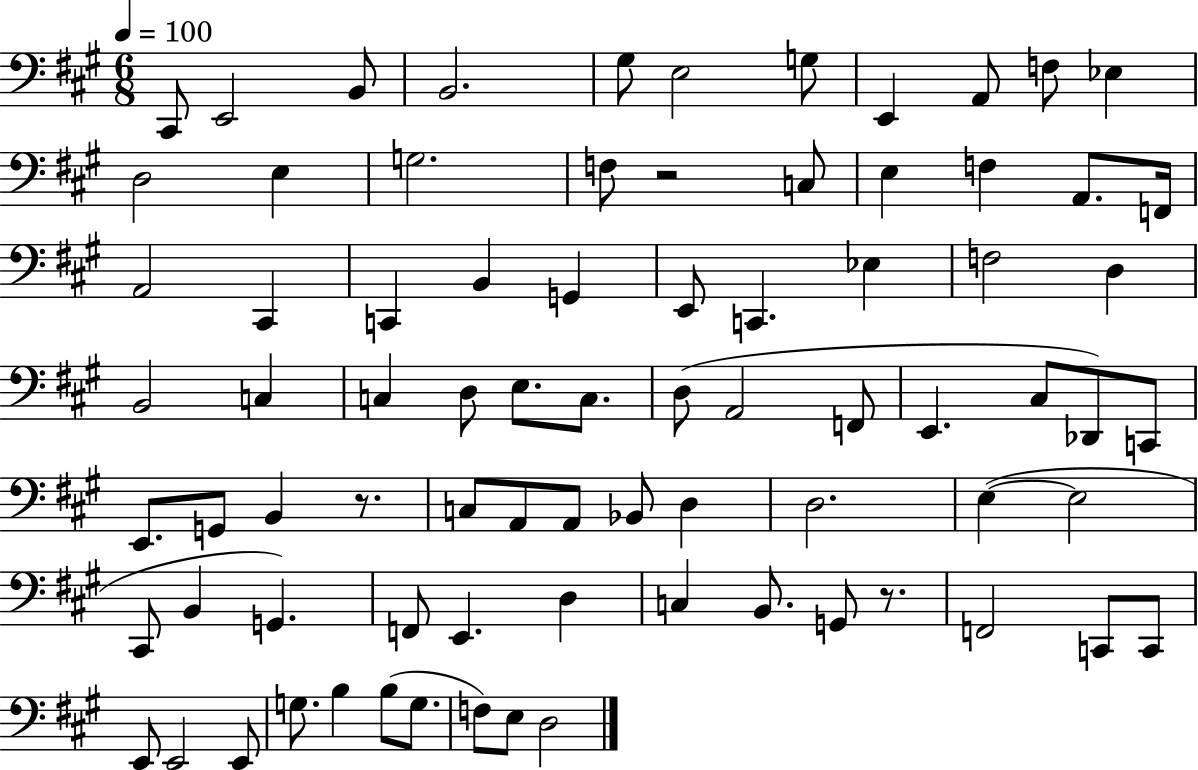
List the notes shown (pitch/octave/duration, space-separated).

C#2/e E2/h B2/e B2/h. G#3/e E3/h G3/e E2/q A2/e F3/e Eb3/q D3/h E3/q G3/h. F3/e R/h C3/e E3/q F3/q A2/e. F2/s A2/h C#2/q C2/q B2/q G2/q E2/e C2/q. Eb3/q F3/h D3/q B2/h C3/q C3/q D3/e E3/e. C3/e. D3/e A2/h F2/e E2/q. C#3/e Db2/e C2/e E2/e. G2/e B2/q R/e. C3/e A2/e A2/e Bb2/e D3/q D3/h. E3/q E3/h C#2/e B2/q G2/q. F2/e E2/q. D3/q C3/q B2/e. G2/e R/e. F2/h C2/e C2/e E2/e E2/h E2/e G3/e. B3/q B3/e G3/e. F3/e E3/e D3/h